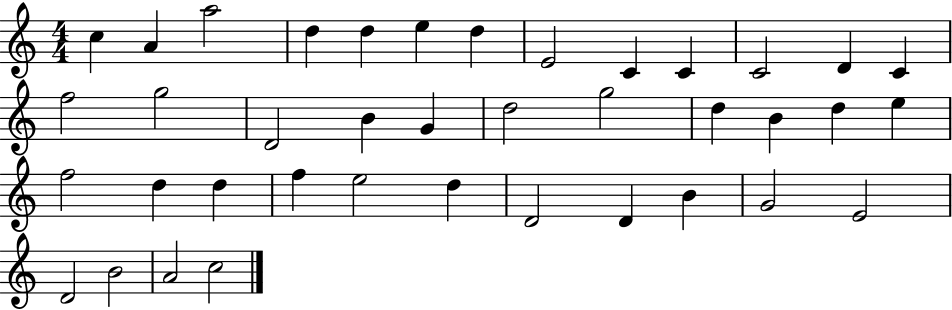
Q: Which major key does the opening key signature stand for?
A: C major